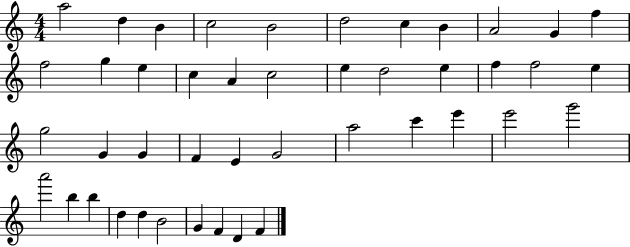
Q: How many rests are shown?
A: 0